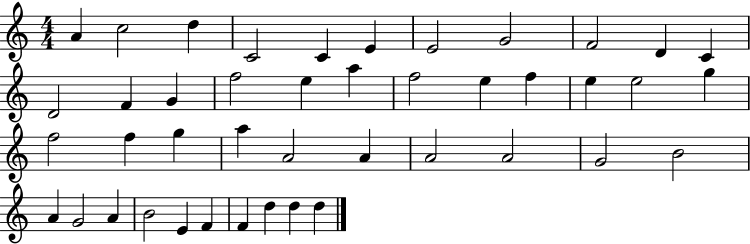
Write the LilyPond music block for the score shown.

{
  \clef treble
  \numericTimeSignature
  \time 4/4
  \key c \major
  a'4 c''2 d''4 | c'2 c'4 e'4 | e'2 g'2 | f'2 d'4 c'4 | \break d'2 f'4 g'4 | f''2 e''4 a''4 | f''2 e''4 f''4 | e''4 e''2 g''4 | \break f''2 f''4 g''4 | a''4 a'2 a'4 | a'2 a'2 | g'2 b'2 | \break a'4 g'2 a'4 | b'2 e'4 f'4 | f'4 d''4 d''4 d''4 | \bar "|."
}